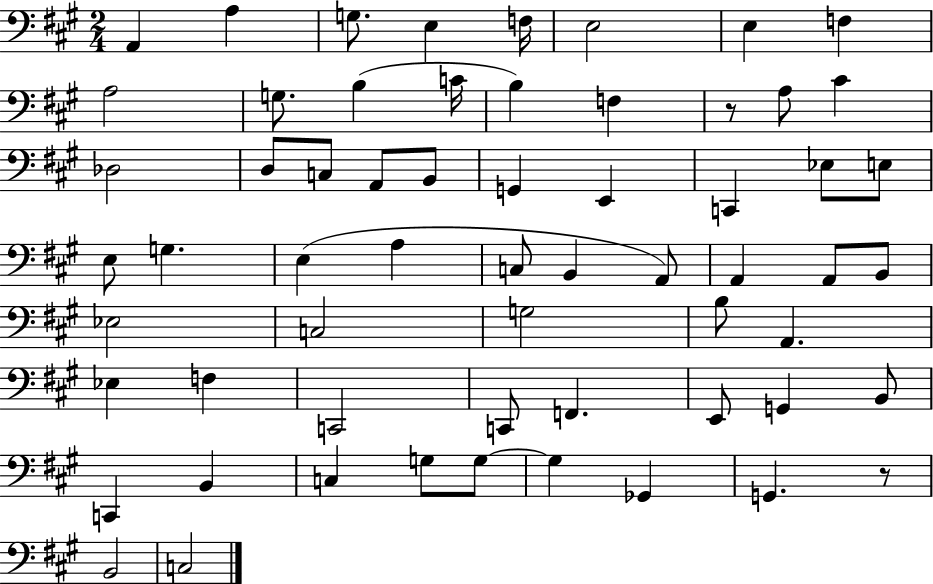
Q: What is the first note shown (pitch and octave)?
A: A2